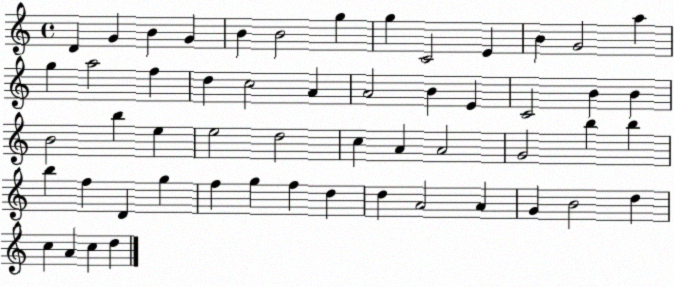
X:1
T:
M:C
L:1/8
K:C
D2 G2 B2 G2 | B2 B4 g2 | g2 C4 E2 | B2 G4 a2 |
g2 a4 f2 | d2 c4 A2 | A4 B2 E2 | C4 B2 B2 |
B4 b2 e2 | e4 d4 | c2 A2 A4 | G4 b2 b2 |
b2 f2 D2 g2 | f2 g2 f2 d2 | d2 A4 A2 | G2 B4 d2 |
c2 A2 c2 d2 |]